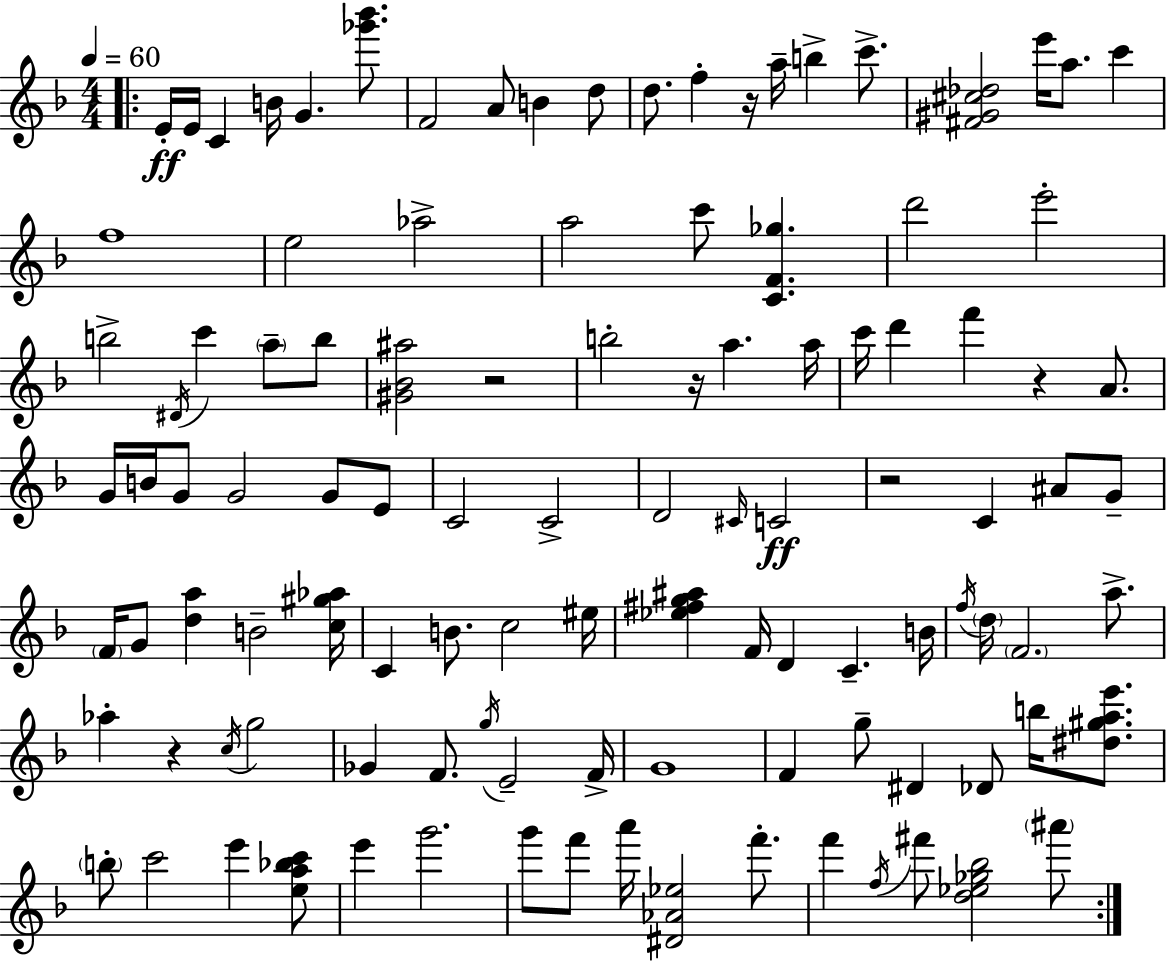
E4/s E4/s C4/q B4/s G4/q. [Gb6,Bb6]/e. F4/h A4/e B4/q D5/e D5/e. F5/q R/s A5/s B5/q C6/e. [F#4,G#4,C#5,Db5]/h E6/s A5/e. C6/q F5/w E5/h Ab5/h A5/h C6/e [C4,F4,Gb5]/q. D6/h E6/h B5/h {D#4/s} C6/q A5/e B5/e [G#4,Bb4,A#5]/h R/h B5/h R/s A5/q. A5/s C6/s D6/q F6/q R/q A4/e. G4/s B4/s G4/e G4/h G4/e E4/e C4/h C4/h D4/h {C#4/s} C4/h R/h C4/q A#4/e G4/e F4/s G4/e [D5,A5]/q B4/h [C5,G#5,Ab5]/s C4/q B4/e. C5/h E#5/s [Eb5,F#5,G5,A#5]/q F4/s D4/q C4/q. B4/s {F5/s} D5/s F4/h. A5/e. Ab5/q R/q {C5/s} G5/h Gb4/q F4/e. {G5/s} E4/h F4/s G4/w F4/q G5/e D#4/q Db4/e B5/s [D#5,G#5,A5,E6]/e. B5/e C6/h E6/q [E5,A5,Bb5,C6]/e E6/q G6/h. G6/e F6/e A6/s [D#4,Ab4,Eb5]/h F6/e. F6/q {F5/s} F#6/e [D5,Eb5,Gb5,Bb5]/h A#6/e